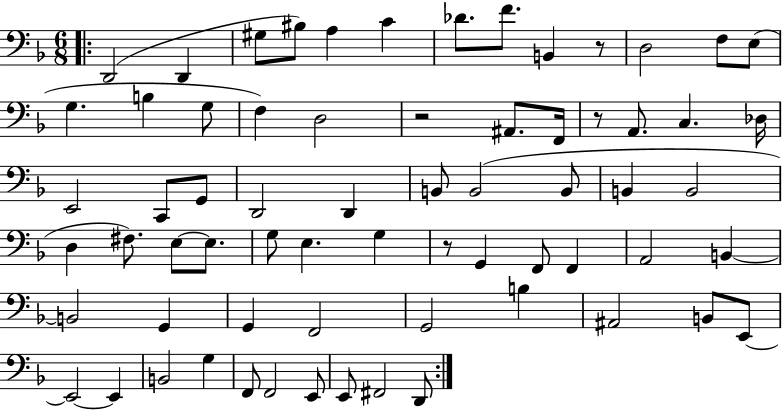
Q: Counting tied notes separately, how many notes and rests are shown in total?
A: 67